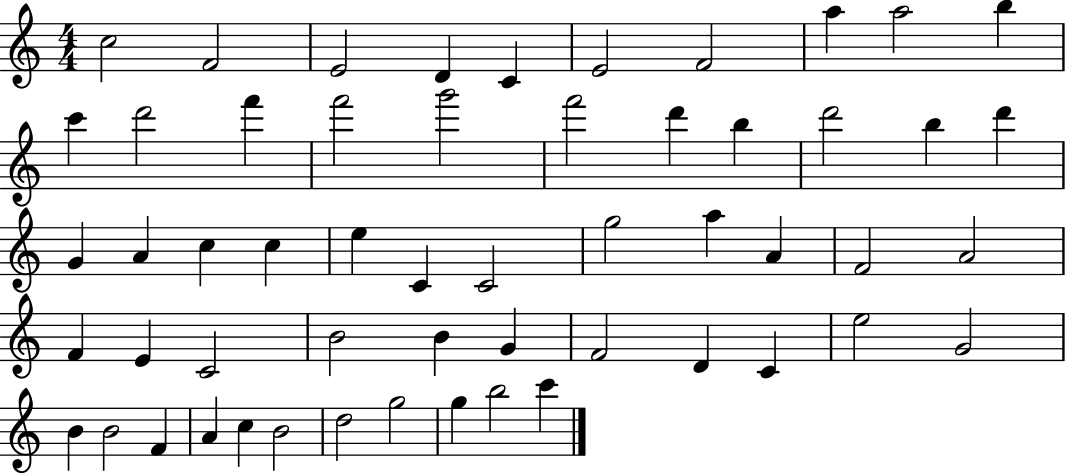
{
  \clef treble
  \numericTimeSignature
  \time 4/4
  \key c \major
  c''2 f'2 | e'2 d'4 c'4 | e'2 f'2 | a''4 a''2 b''4 | \break c'''4 d'''2 f'''4 | f'''2 g'''2 | f'''2 d'''4 b''4 | d'''2 b''4 d'''4 | \break g'4 a'4 c''4 c''4 | e''4 c'4 c'2 | g''2 a''4 a'4 | f'2 a'2 | \break f'4 e'4 c'2 | b'2 b'4 g'4 | f'2 d'4 c'4 | e''2 g'2 | \break b'4 b'2 f'4 | a'4 c''4 b'2 | d''2 g''2 | g''4 b''2 c'''4 | \break \bar "|."
}